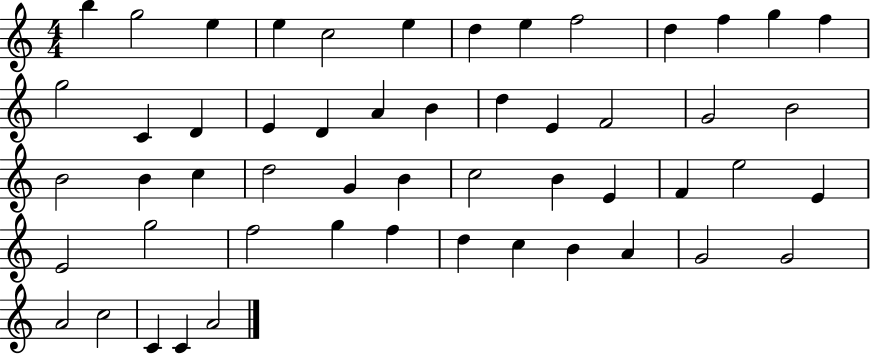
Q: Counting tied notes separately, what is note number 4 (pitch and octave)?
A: E5